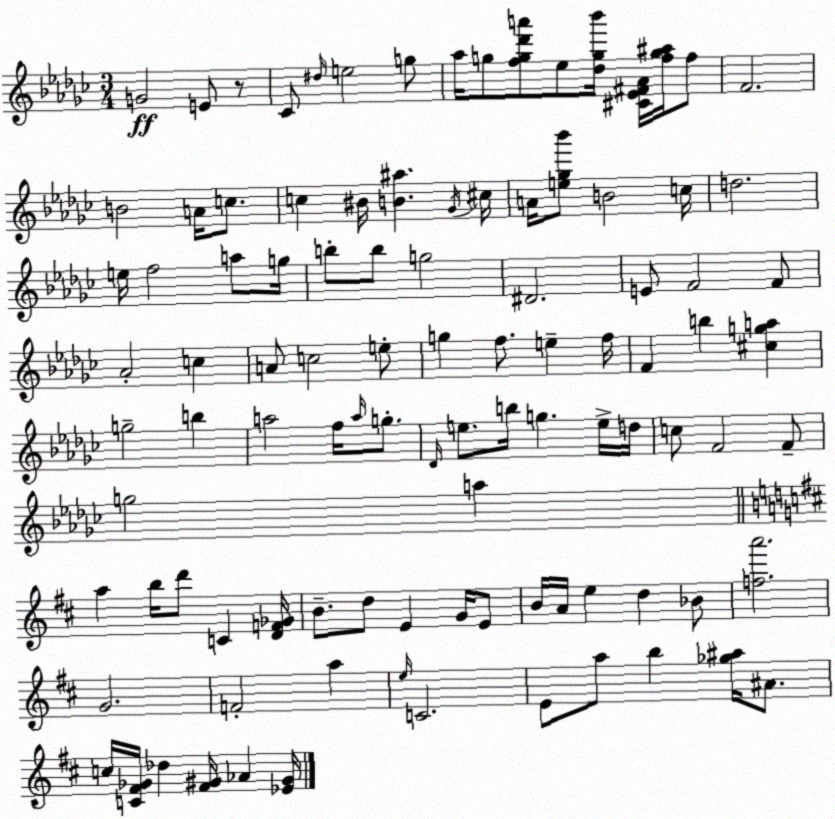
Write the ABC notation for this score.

X:1
T:
M:3/4
L:1/8
K:Ebm
!ff!=G4 =E z | C {^d/2} =e4 =g | a/2 =g [f=gd'=a'] e [d=gb']/2 [^CE^F_A]/2 [=f=g^a]/2 =f | F6 |
=B4 =A/2 =c3/2 | =c2 ^B/2 [=B^a]3 {/G/2} ^c/2 | =A/2 [=egb'] =B4 =c/2 | =d6 |
=e/2 f4 =a =g/2 | .=b =b =g4 | ^D6 | =E F4 F |
.A4 =c2 | =A =c4 .=e | =g2 f3/2 !tenuto!=e2 f/2 | F2 =b2 [^c=g=a]2 |
!tenuto!=g4 =b2 | =a4 f/2 {=a/2} .=g3/2 | {D/2} =e3/2 =b/2 =g3 !accent!=e/2 =d/2 | =c F4 !tenuto!F |
=g4 =a2 ||
K:D
a2 b/2 d' =C2 [D=F_G]/2 | !tenuto!B3/2 d E2 G/2 E | B/2 A/2 e2 d2 _B | [=fa']6 |
G6 | .=F4 a2 | {e/2} =C6 | E a b2 [_g^a]/2 ^A3/2 |
=c/2 [=CF_G]/2 _d2 [F^G]/2 _A2 [_E^G]/2 |]